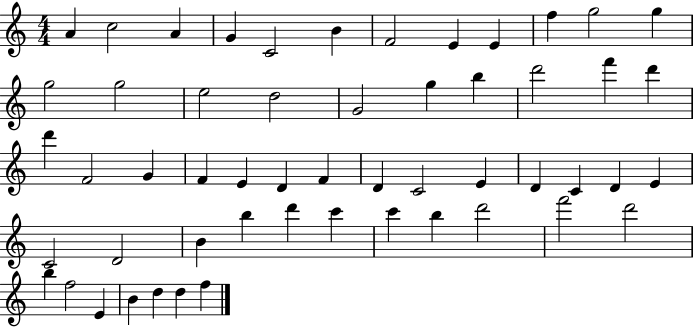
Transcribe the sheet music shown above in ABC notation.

X:1
T:
M:4/4
L:1/8
K:C
A2 c4 A2 | G2 C4 B2 | F4 E2 E2 | f2 g4 g2 |
g4 g4 | e4 d4 | G4 g2 b2 | d'4 f'2 d'2 |
d'2 F4 G2 | F2 E2 D2 F2 | D2 C4 E2 | D2 C2 D2 E2 |
C4 D4 | B2 b2 d'2 c'2 | c'2 b2 d'4 | f'4 d'4 |
b2 f4 E2 | B2 d2 d2 f2 |]